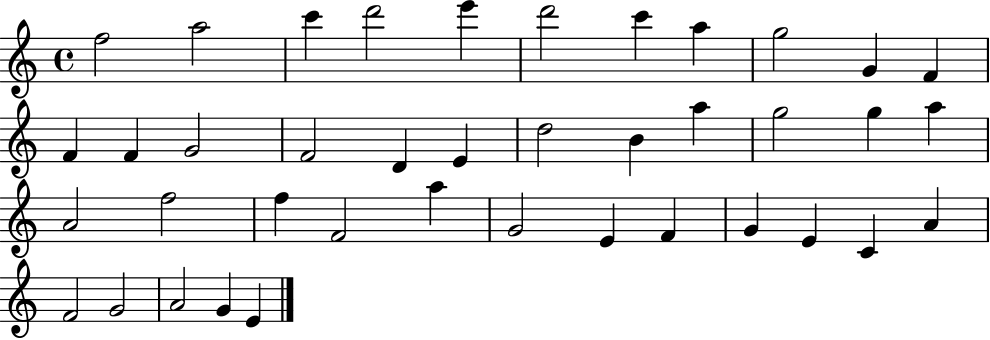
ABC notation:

X:1
T:
M:C
L:1/8
K:C
f4 a4 | c'2 d'4 e'2 | d'4 c'2 a2 | g4 G2 F2 |
F2 F2 G4 | F4 D2 E2 | d4 B2 a2 | g4 g2 a2 |
A4 f4 | f2 F4 a2 | G4 E2 F2 | G2 E2 C2 A2 |
F4 G4 | A4 G2 E2 |]